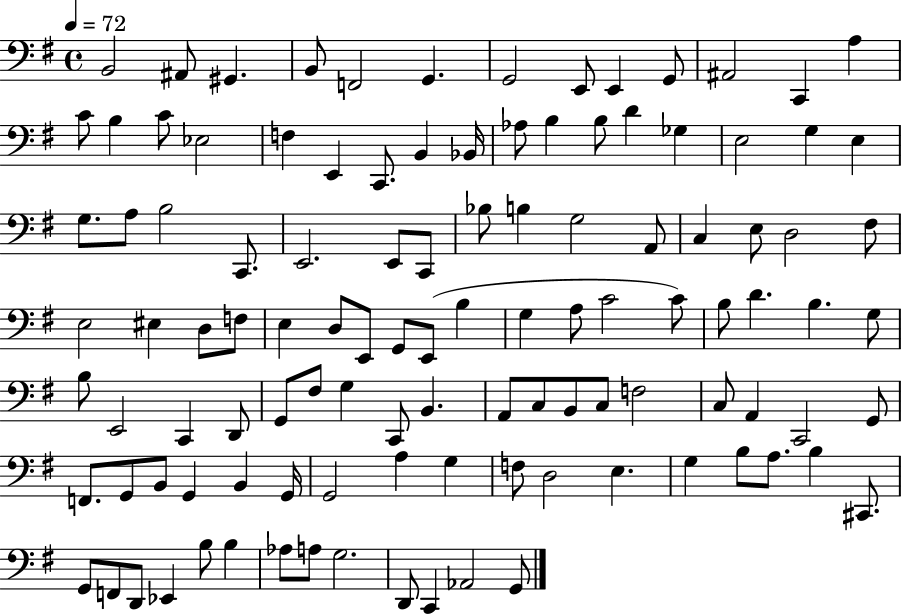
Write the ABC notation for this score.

X:1
T:
M:C
L:1/8
Q:1/4=72
K:G clef=bass
B,,4 ^A,, ^G,,3 | B,, =F,,4 G,,3 | G,,4 E,, E,,2 G,, | ^A,,4 C,,2 =A,2 |
C B,2 C _E,4 | =F,2 E,,2 C,,3/2 B,,2 _B,,/2 | _A, B,2 B, D2 _G,2 | E,4 G,2 E,2 |
G,3/2 A, B,4 C,,3/2 | E,,6 E,, C,, | _B, =B,2 G,4 A,, | C,2 E, D,4 F, |
E,4 ^E,2 D, =F, | E,2 D, E,, G,, (E,, B,2 | G,2 A, C4 C) | B, D3 B,3 G, |
B, E,,4 C,,2 D,, | G,, F, G,2 C,, B,,3 | A,, C, B,, C, =F,4 | C, A,,2 C,,4 G,, |
=F,,3/2 G,, B,, G,,2 B,,2 G,,/2 | G,,4 A,2 G,2 | =F, D,4 E,3 | G,2 B, A,3/2 B,2 ^C,,3/2 |
G,, =F,, D,, _E,,2 B, B,2 | _A, =A, G,6 | D,, C,,2 _A,,4 G,, |]